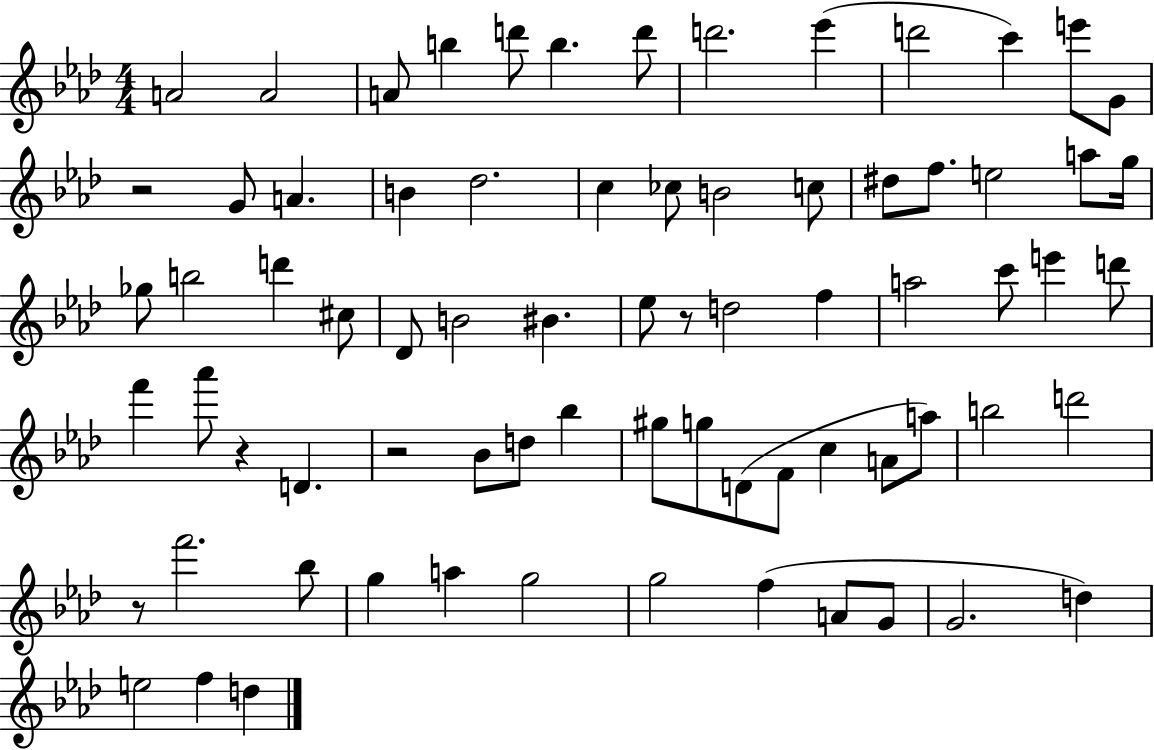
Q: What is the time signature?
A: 4/4